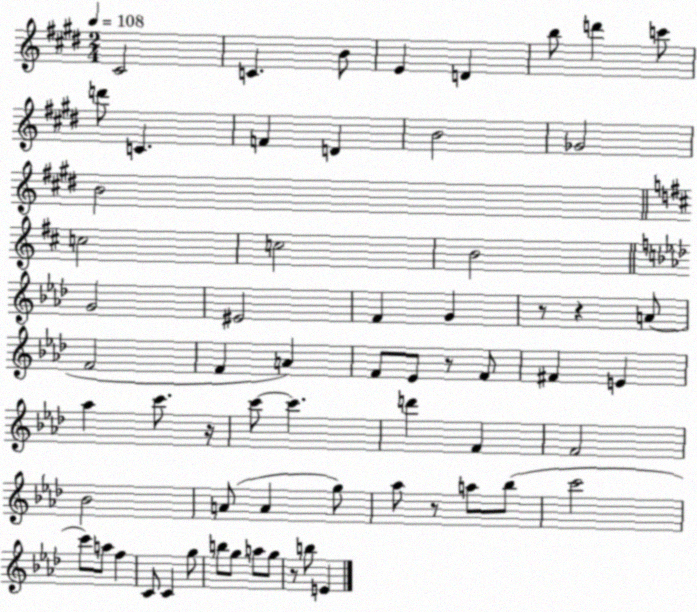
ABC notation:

X:1
T:
M:2/4
L:1/8
Q:1/4=108
K:E
C4 | =C3 B | E2 =D2 | b =d'2 =c' |
=d' =C3 | =F2 =D2 | B4 | _G4 |
B4 ||
K:D
=c4 | =c4 | B4 ||
K:Ab
G4 | ^E4 | F2 G2 | z z2 (=A |
F4 | F2 =A2) | F E z F | ^F2 =E2 |
a2 c'3/2 z/2 | c'- c'3 | =d'2 F2 | F4 |
B4 | (=A =A2 g) | a z =a (b | c'4 |
c') =a f2 | C C2 g | =b g =a g | z =b =E2 |]